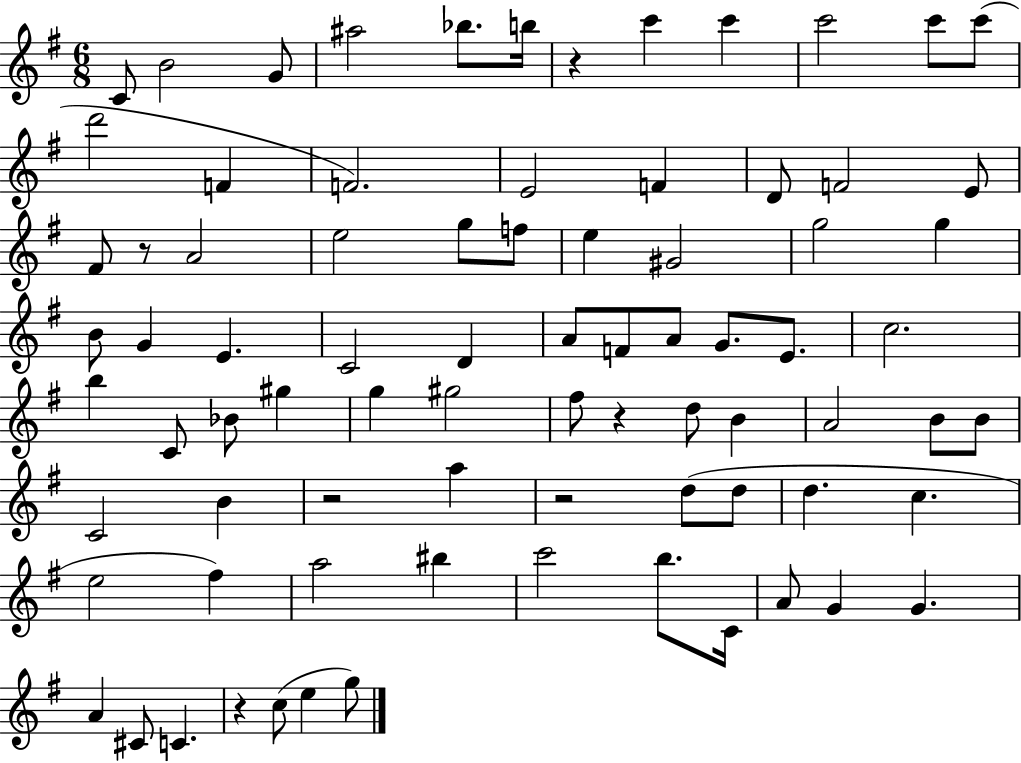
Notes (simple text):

C4/e B4/h G4/e A#5/h Bb5/e. B5/s R/q C6/q C6/q C6/h C6/e C6/e D6/h F4/q F4/h. E4/h F4/q D4/e F4/h E4/e F#4/e R/e A4/h E5/h G5/e F5/e E5/q G#4/h G5/h G5/q B4/e G4/q E4/q. C4/h D4/q A4/e F4/e A4/e G4/e. E4/e. C5/h. B5/q C4/e Bb4/e G#5/q G5/q G#5/h F#5/e R/q D5/e B4/q A4/h B4/e B4/e C4/h B4/q R/h A5/q R/h D5/e D5/e D5/q. C5/q. E5/h F#5/q A5/h B#5/q C6/h B5/e. C4/s A4/e G4/q G4/q. A4/q C#4/e C4/q. R/q C5/e E5/q G5/e